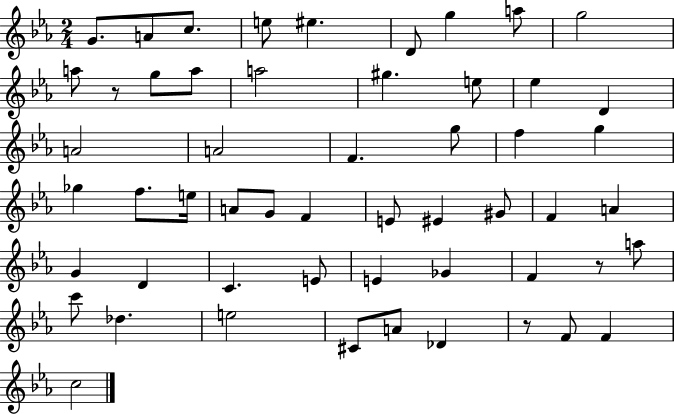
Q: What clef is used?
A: treble